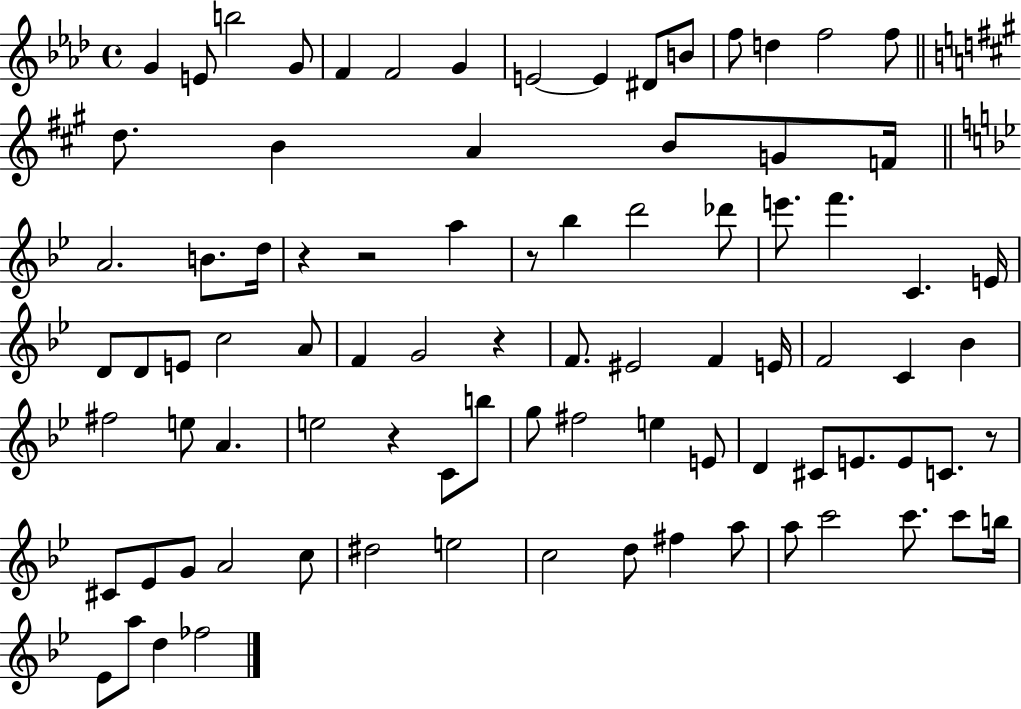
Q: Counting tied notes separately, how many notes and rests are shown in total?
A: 87